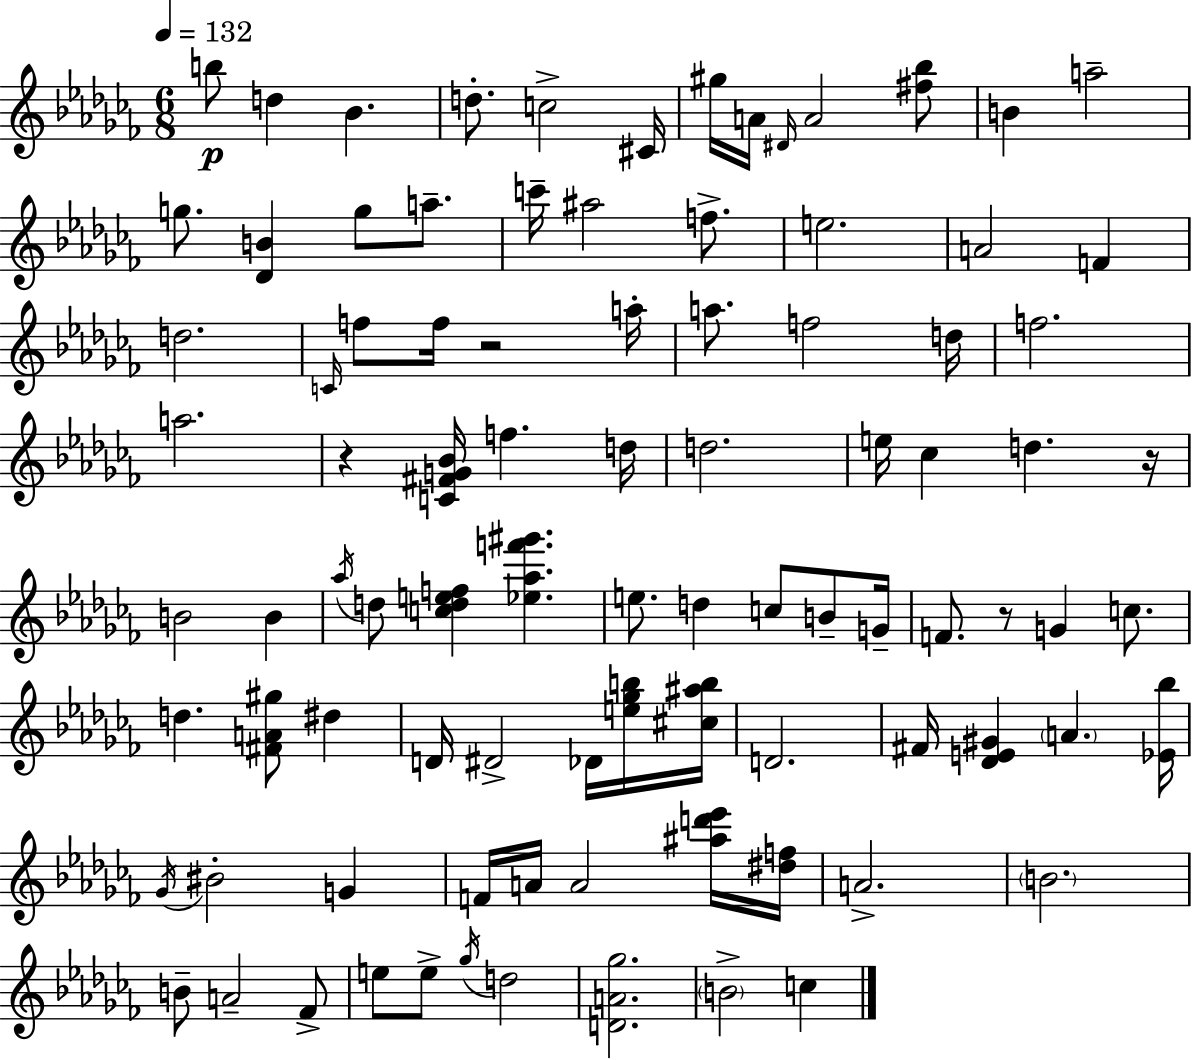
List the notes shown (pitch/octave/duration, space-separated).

B5/e D5/q Bb4/q. D5/e. C5/h C#4/s G#5/s A4/s {D#4/s} A4/h [F#5,Bb5]/e B4/q A5/h G5/e. [Db4,B4]/q G5/e A5/e. C6/s A#5/h F5/e. E5/h. A4/h F4/q D5/h. {C4/s} F5/e F5/s R/h A5/s A5/e. F5/h D5/s F5/h. A5/h. R/q [C4,F#4,G4,Bb4]/s F5/q. D5/s D5/h. E5/s Cb5/q D5/q. R/s B4/h B4/q {Ab5/s} D5/e [C5,D5,E5,F5]/q [Eb5,Ab5,F6,G#6]/q. E5/e. D5/q C5/e B4/e G4/s F4/e. R/e G4/q C5/e. D5/q. [F#4,A4,G#5]/e D#5/q D4/s D#4/h Db4/s [E5,Gb5,B5]/s [C#5,A#5,B5]/s D4/h. F#4/s [Db4,E4,G#4]/q A4/q. [Eb4,Bb5]/s {Gb4/s} B#4/h G4/q F4/s A4/s A4/h [A#5,D6,Eb6]/s [D#5,F5]/s A4/h. B4/h. B4/e A4/h Fb4/e E5/e E5/e {Gb5/s} D5/h [D4,A4,Gb5]/h. B4/h C5/q